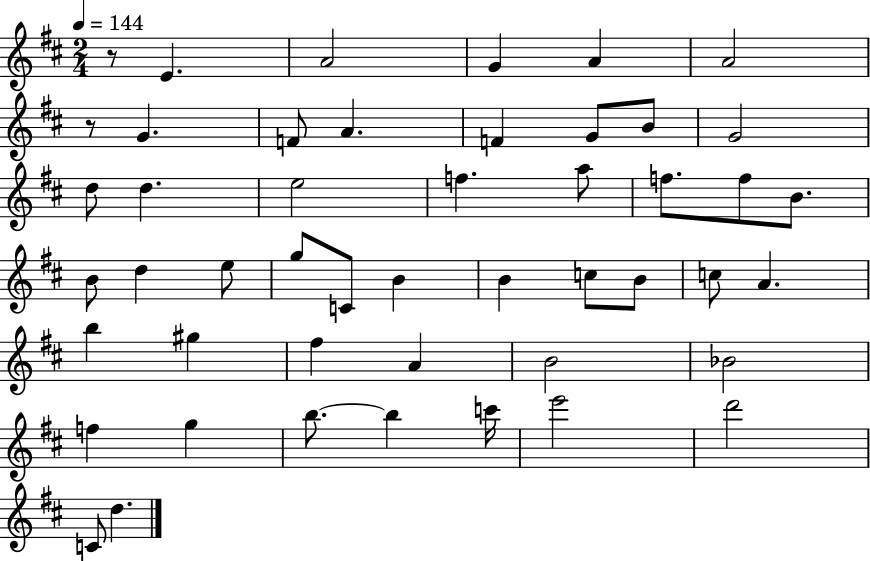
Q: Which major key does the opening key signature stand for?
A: D major